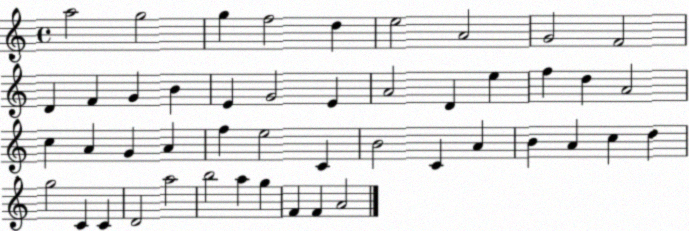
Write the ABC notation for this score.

X:1
T:
M:C
L:1/8
K:C
a4 g4 | g2 f4 d2 | e4 A4 | G4 F4 |
D2 F2 G2 B2 | E2 G4 E2 | A4 D2 e2 | f2 d2 A4 |
c2 A2 G2 A2 | f2 e4 C2 | B4 C2 A2 | B2 A2 c2 d2 |
g4 C2 C2 | D4 a4 | b4 a2 g2 | F2 F2 A4 |]